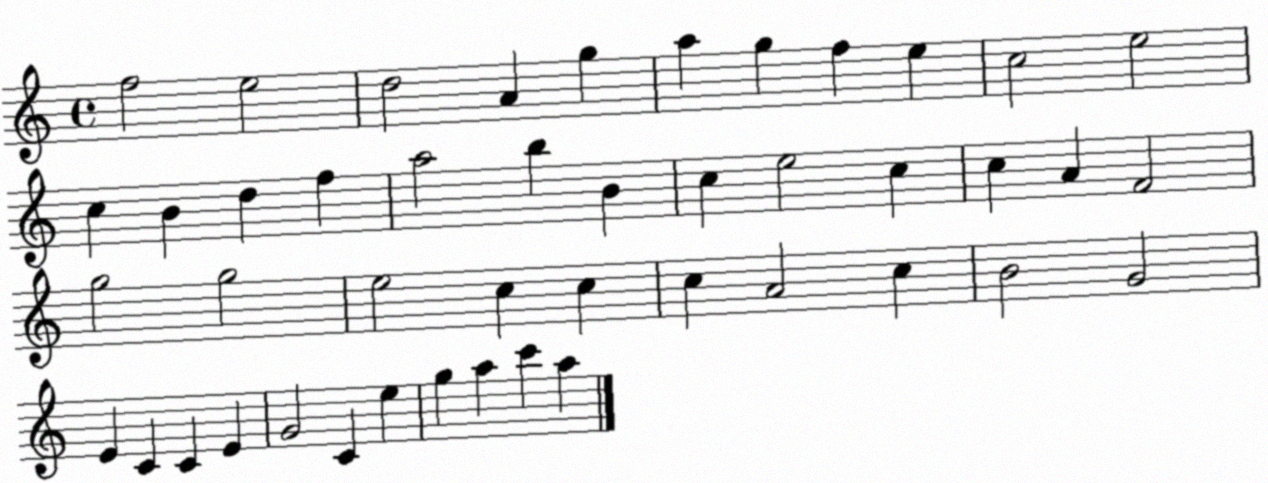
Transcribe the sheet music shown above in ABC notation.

X:1
T:
M:C
L:1/8
K:C
f4 e4 | d4 A2 g2 | a2 g2 f2 e2 | c4 e4 |
c2 B2 d2 f2 | a4 b2 B2 | c2 e4 c2 | c2 A2 F4 |
g4 g4 | e4 c2 c2 | c2 A4 c2 | B4 G4 |
E2 C2 C2 E2 | G4 C2 e2 | g2 a2 c'2 a2 |]